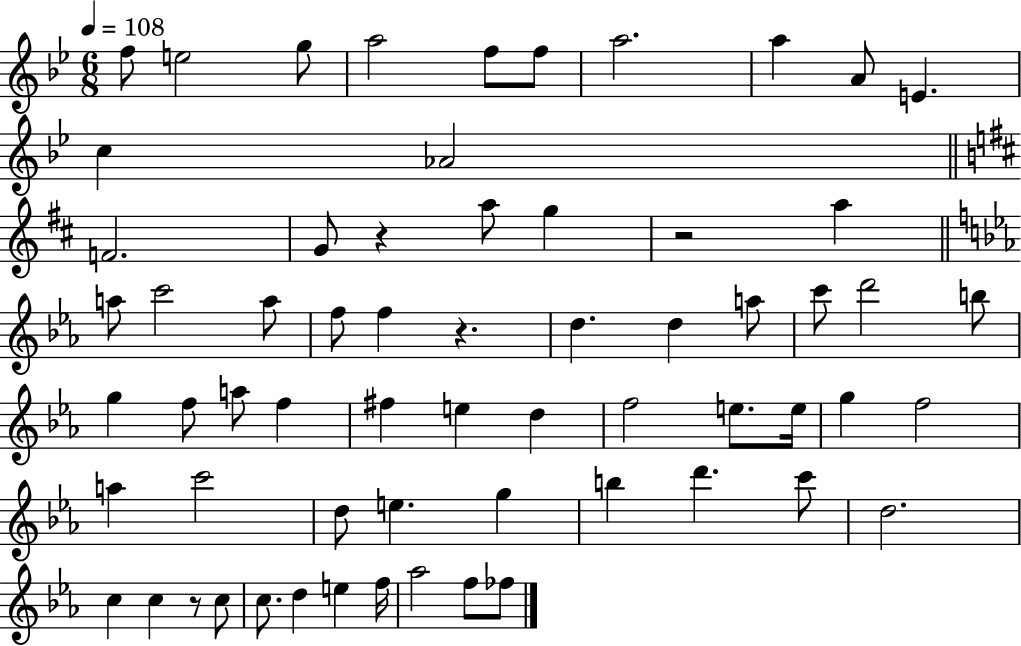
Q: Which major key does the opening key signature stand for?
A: Bb major